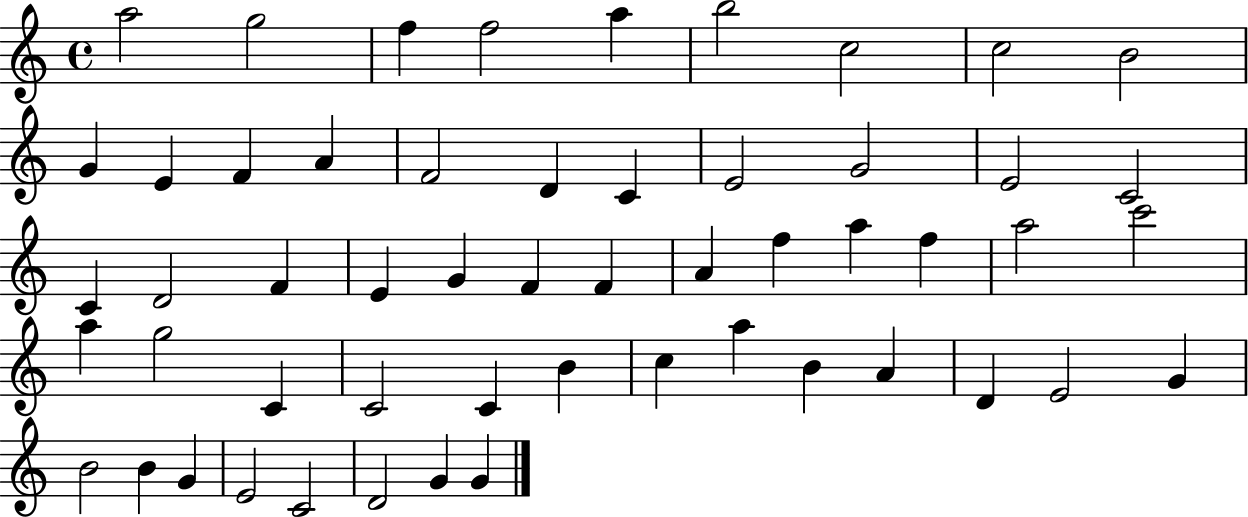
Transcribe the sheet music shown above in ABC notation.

X:1
T:
M:C
L:1/8
K:C
a4 g4 | f2 f4 a2 | b4 c4 | c4 B4 |
G2 E2 F2 A2 | F4 D2 C2 | E4 G4 | E4 C4 |
C2 D4 F2 | E2 G2 F2 F2 | A2 f2 a2 f2 | a4 c'4 |
a2 g4 C2 | C4 C2 B2 | c2 a2 B2 A2 | D2 E4 G2 |
B4 B2 G2 | E4 C4 | D4 G2 G2 |]